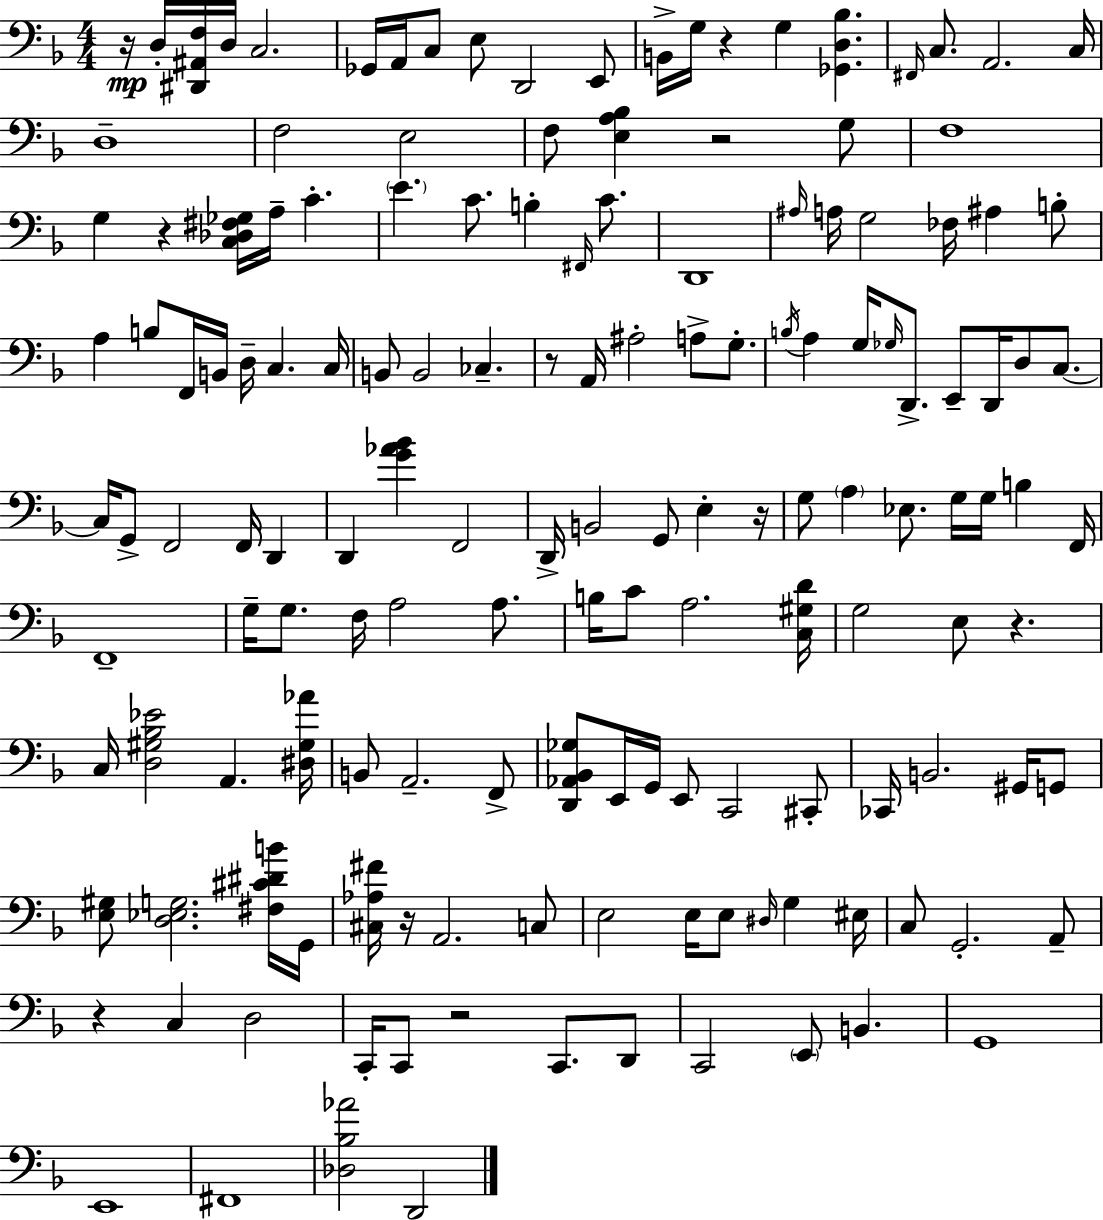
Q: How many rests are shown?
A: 10